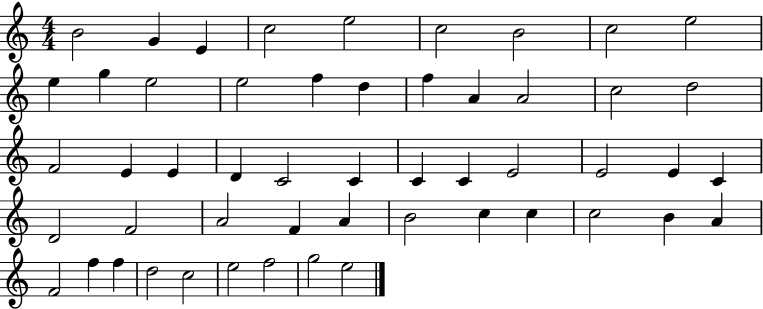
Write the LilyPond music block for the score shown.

{
  \clef treble
  \numericTimeSignature
  \time 4/4
  \key c \major
  b'2 g'4 e'4 | c''2 e''2 | c''2 b'2 | c''2 e''2 | \break e''4 g''4 e''2 | e''2 f''4 d''4 | f''4 a'4 a'2 | c''2 d''2 | \break f'2 e'4 e'4 | d'4 c'2 c'4 | c'4 c'4 e'2 | e'2 e'4 c'4 | \break d'2 f'2 | a'2 f'4 a'4 | b'2 c''4 c''4 | c''2 b'4 a'4 | \break f'2 f''4 f''4 | d''2 c''2 | e''2 f''2 | g''2 e''2 | \break \bar "|."
}